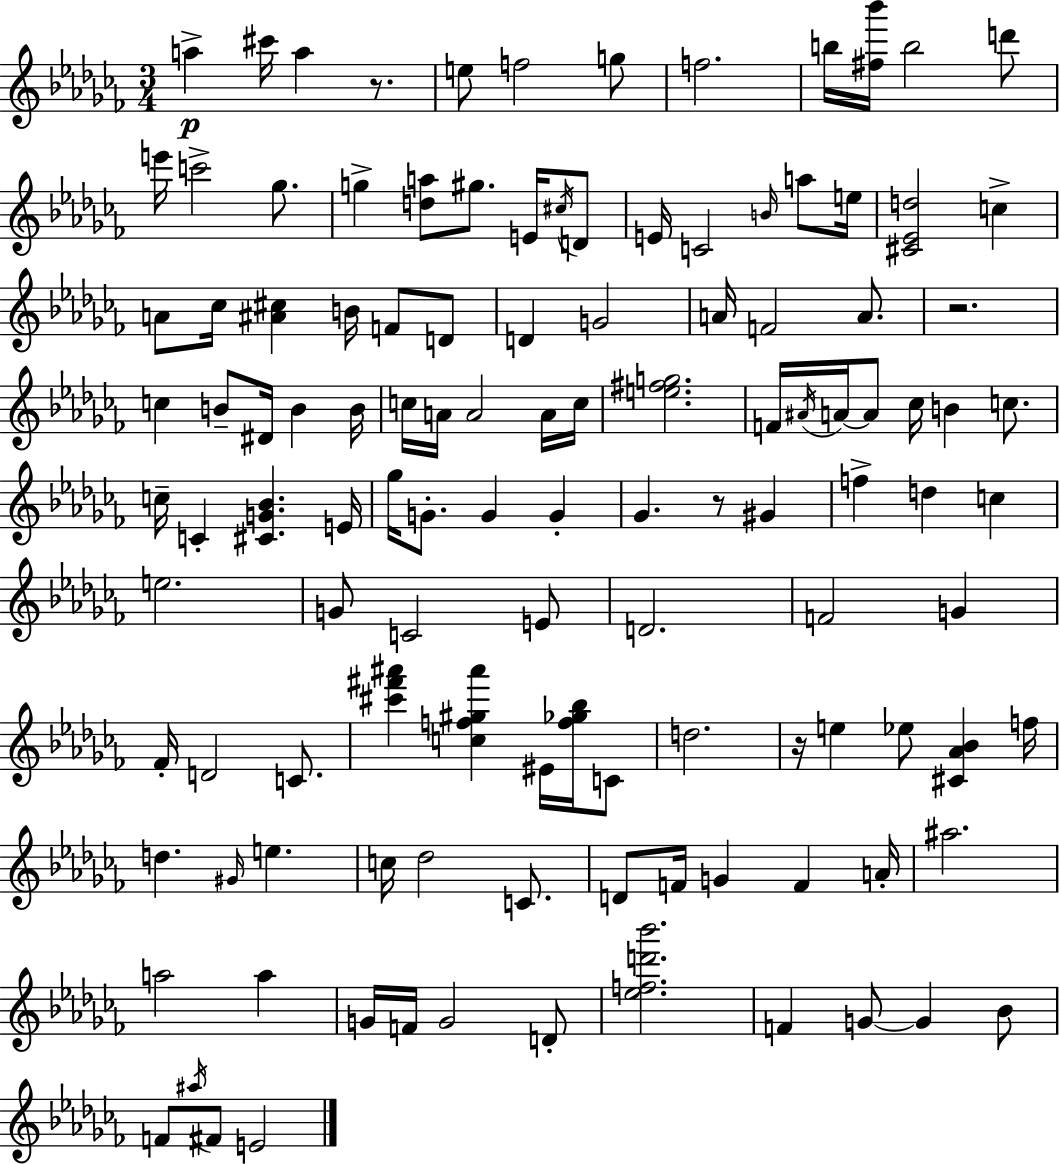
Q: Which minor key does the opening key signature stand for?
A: Ab minor